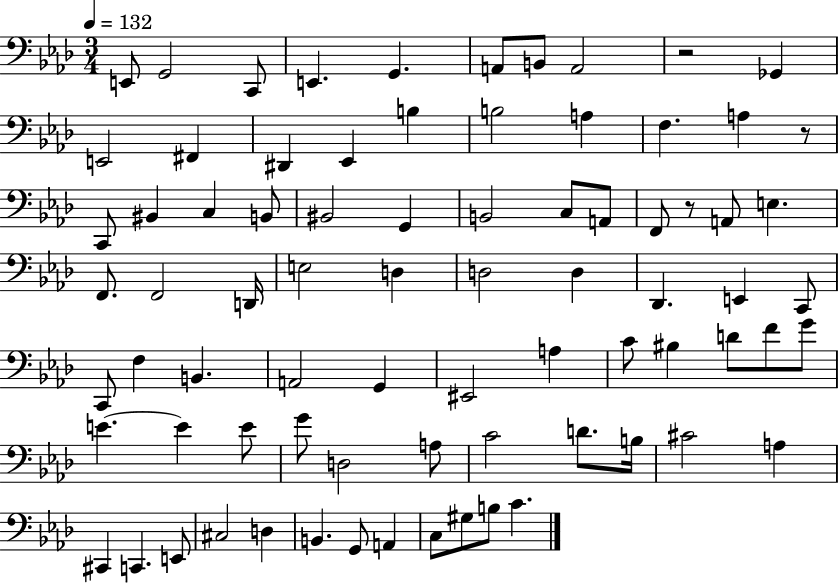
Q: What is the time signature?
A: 3/4